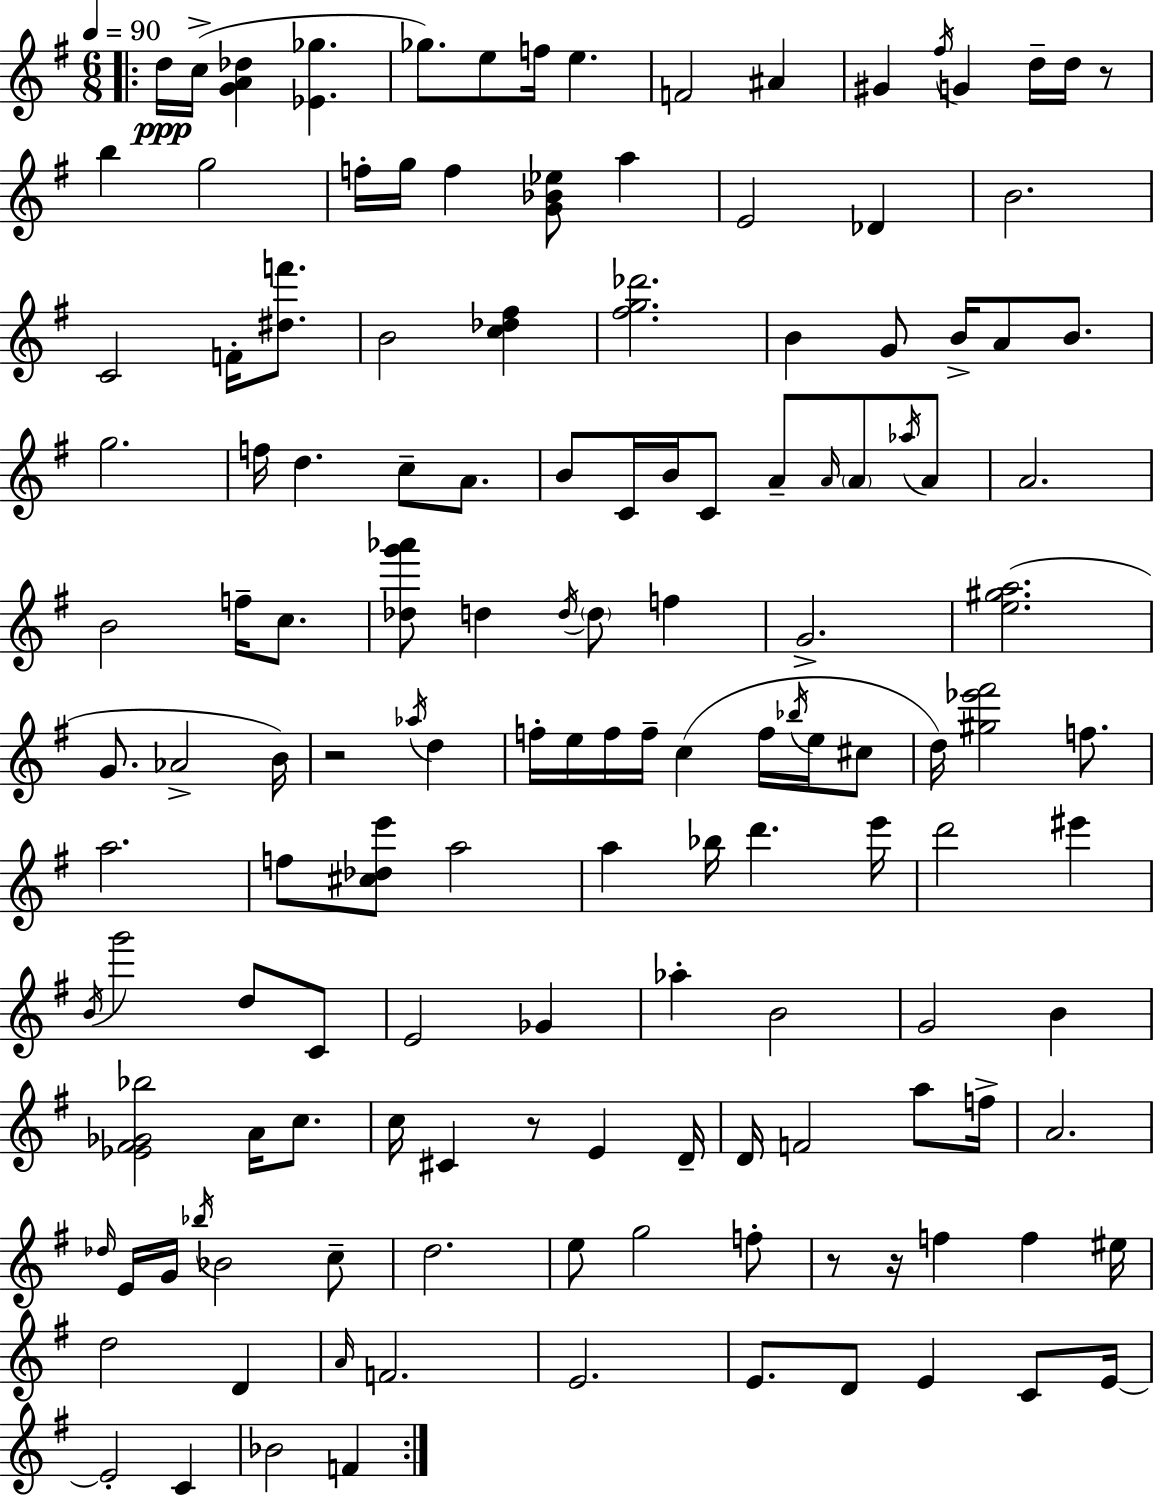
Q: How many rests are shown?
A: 5